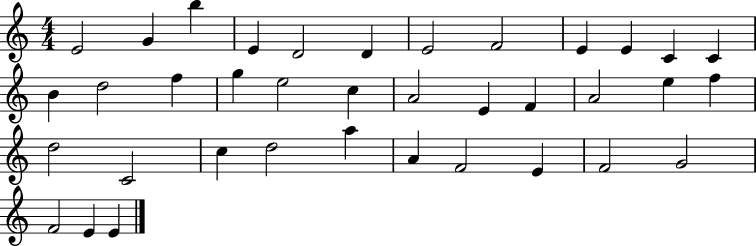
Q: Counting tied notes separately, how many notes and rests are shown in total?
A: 37